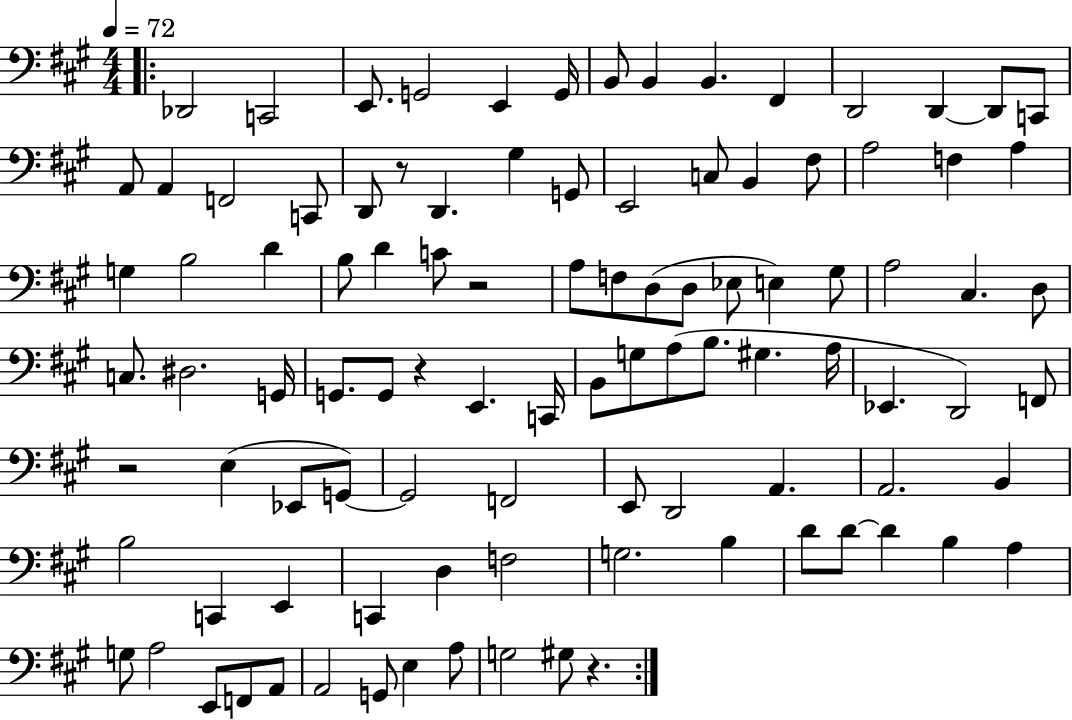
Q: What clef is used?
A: bass